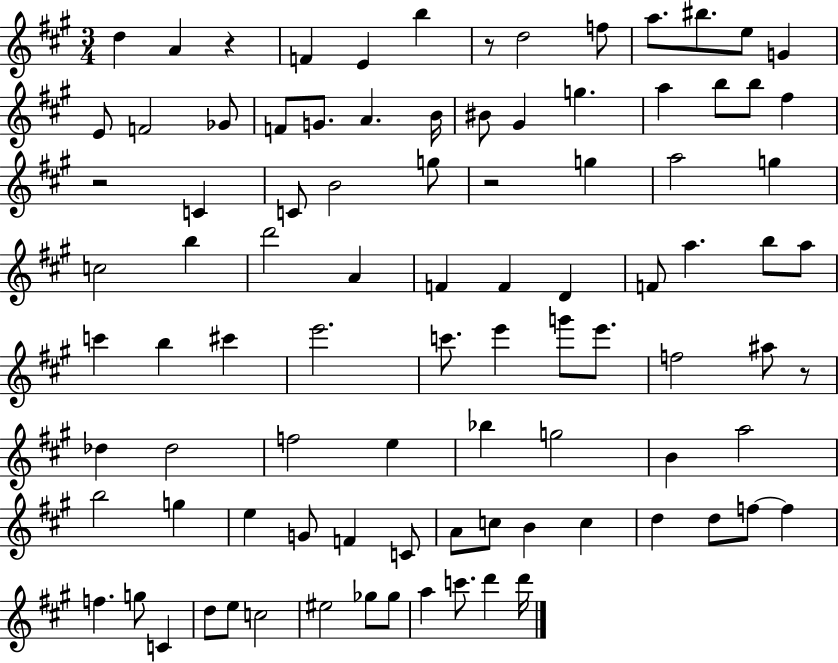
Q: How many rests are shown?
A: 5